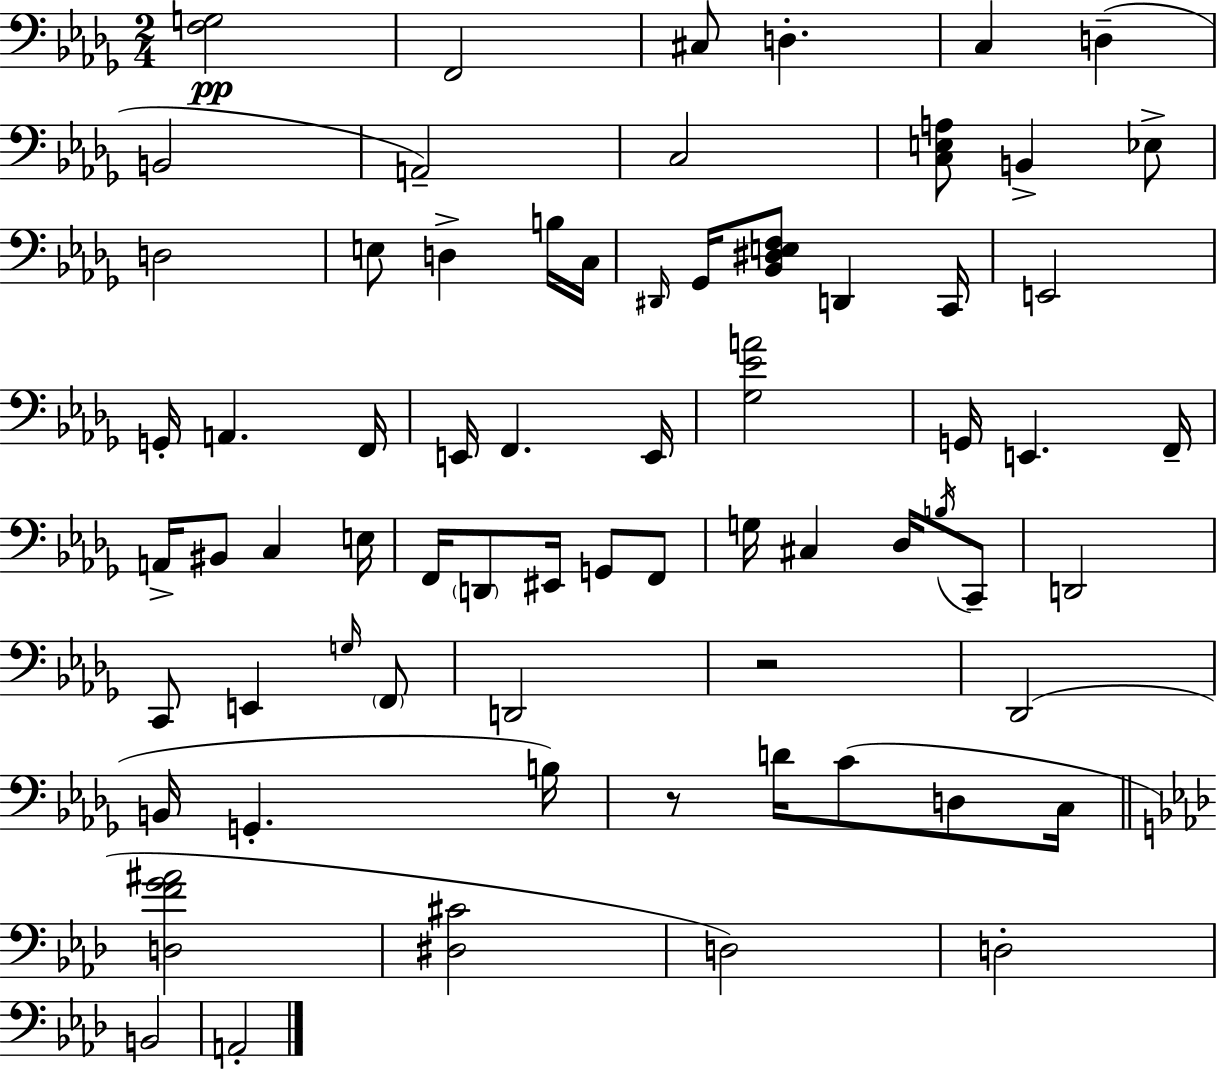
X:1
T:
M:2/4
L:1/8
K:Bbm clef=bass
!pp![F,=G,]4 | F,,4 | ^C, .=D,3 | C,2 (!tenuto!=D,2 |
=B,,4 | !tenuto!=A,,4) | C,4 | [C,=E,=A,] !accent!=B,,2 !accent!_E, |
=D,4 | =E, !accent!=D,2 =B,/2 C,/2 | {^D,,/2} G,,/2 [B,,^D,=E,F,] =D,,2 C,,/2 | =E,,4 |
.=G,,/2 =A,,3 F,,/2 | =E,,/2 F,,3 =E,,/2 | [G,E=A]4 | =G,,/2 =E,,3 !tenuto!F,,/2 |
!accent!=A,,/2 ^B,, C,2 =E,/2 | F,,/2 =D,, ^E,,/2 =G,, F,, | =G,/2 ^C,2 D,/2 {/=B,/2} !tenuto!=C,, | =D,,4 |
C,, =E,,2 {=G,/2} F,, | =D,,4 | z4 | (D,,4 |
=B,,/2 .=G,,3 =B,/2) | z =D/2 (C =D, C,/2 ||
K:Ab clef=bass
[=D,FG^A]4 | [^D,^C]4 | =D,4) | .=D,4 |
=B,,4 | .=A,,4 |]